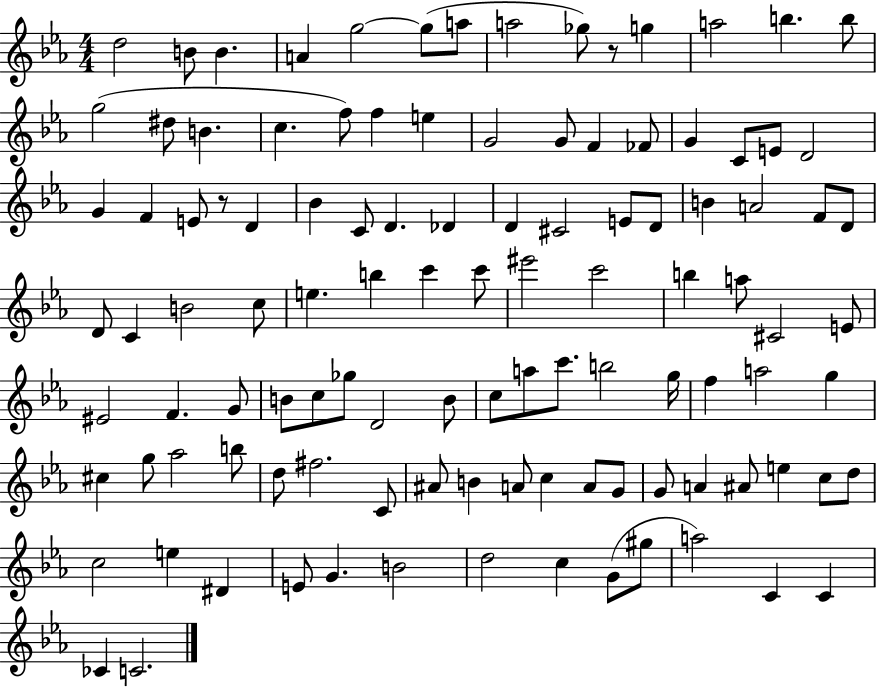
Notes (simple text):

D5/h B4/e B4/q. A4/q G5/h G5/e A5/e A5/h Gb5/e R/e G5/q A5/h B5/q. B5/e G5/h D#5/e B4/q. C5/q. F5/e F5/q E5/q G4/h G4/e F4/q Fb4/e G4/q C4/e E4/e D4/h G4/q F4/q E4/e R/e D4/q Bb4/q C4/e D4/q. Db4/q D4/q C#4/h E4/e D4/e B4/q A4/h F4/e D4/e D4/e C4/q B4/h C5/e E5/q. B5/q C6/q C6/e E#6/h C6/h B5/q A5/e C#4/h E4/e E#4/h F4/q. G4/e B4/e C5/e Gb5/e D4/h B4/e C5/e A5/e C6/e. B5/h G5/s F5/q A5/h G5/q C#5/q G5/e Ab5/h B5/e D5/e F#5/h. C4/e A#4/e B4/q A4/e C5/q A4/e G4/e G4/e A4/q A#4/e E5/q C5/e D5/e C5/h E5/q D#4/q E4/e G4/q. B4/h D5/h C5/q G4/e G#5/e A5/h C4/q C4/q Cb4/q C4/h.